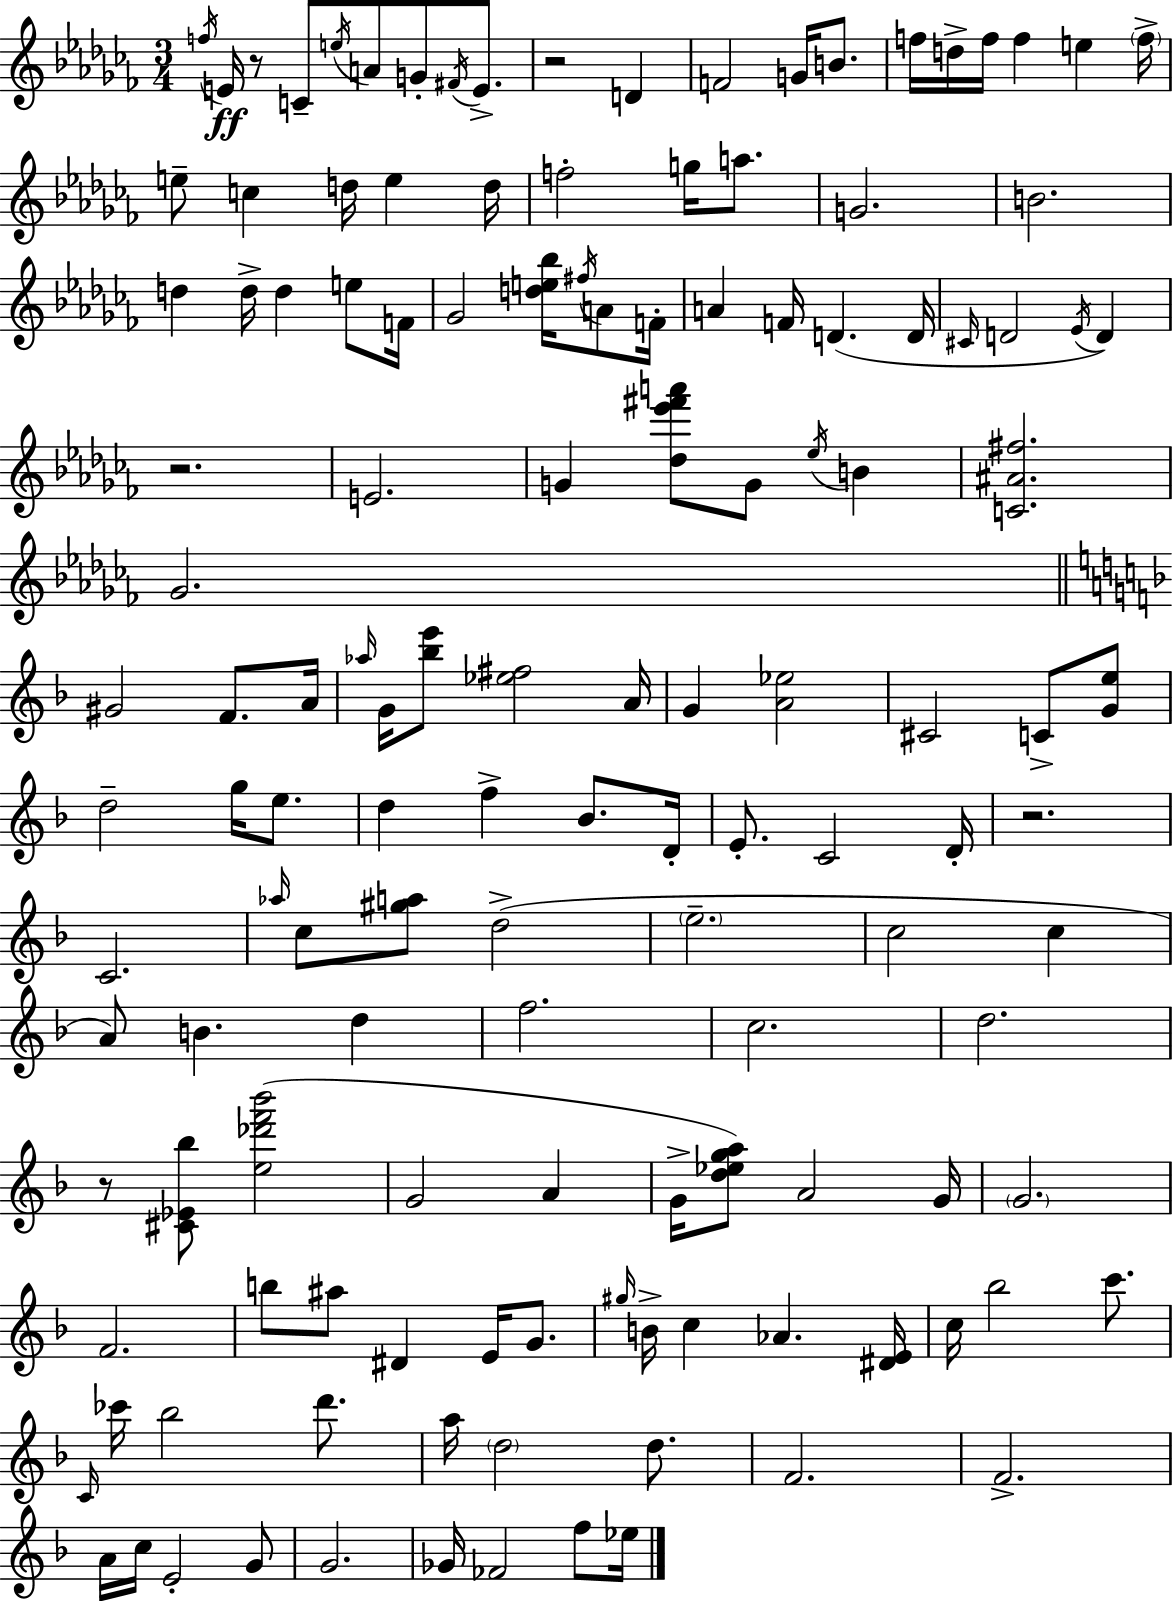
X:1
T:
M:3/4
L:1/8
K:Abm
{/=f/2} !ff!=E/2 z !tenuto!=C {/=e/2} =A .=G {/^F/2} !accent!=E3/2 | z4 =D2 | =F4 =G/2 =B3/2 | =f/2 !accent!=d/2 =f/2 =f2 =e2 !accent!=f/2 |
!tenuto!=e =c2 =d/2 =e2 =d/2 | .=f4 =g/2 =a3/2 | =G6 | =B6 |
=d2 !accent!=d/2 =d2 =e =F/2 | G4 [=d=eb]/2 {/^f/2} =A .=F/2 | =A2 =F/2 (=D3 =D/2 | {^C/2} =D4 {/E/2} =D2) |
z6 | =E6 | =G2 [de'^f'=a'] =G {/e/2} =B2 | [=C^A^f]6 |
G6 ||
K:F
^G4 F3/2 A/2 | {_a/2} G/2 [be'] [_e^f]4 =A/2 | G2 [A_e]4 | ^C4 !accent!=C [Ge] |
!tenuto!d4 g/2 e3/2 | d2 !accent!f2 B3/2 .D/2 | .E3/2 C4 .D/2 | z6 |
C6 | {_a/2} c [^g=a] (!accent!d4 | !tenuto!e6 | c4 c2 |
A) =B3 d2 | f6 | c6 | d6 |
z [^C_Eb] ([=e_d'f'b']4 | G4 A2 | !accent!G/2 [d_ega]) A4 G/2 | G6 |
F6 | =b ^a ^D2 E/2 G3/2 | {^g/2} !accent!=B/2 c2 _A3 [^DE]/2 | c/2 b4 c'3/2 |
{C/2} _c'/2 b4 d'3/2 | a/2 d4 d3/2 | F6 | !accent!F6 |
A/2 c/2 .E4 G | G6 | _G/2 _F4 =f _e/2 |]